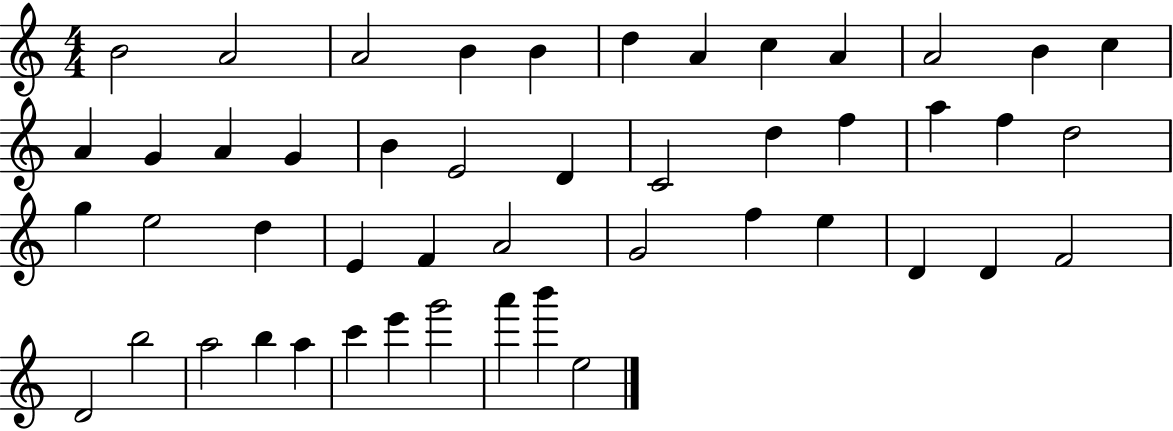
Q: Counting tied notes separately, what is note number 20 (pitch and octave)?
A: C4